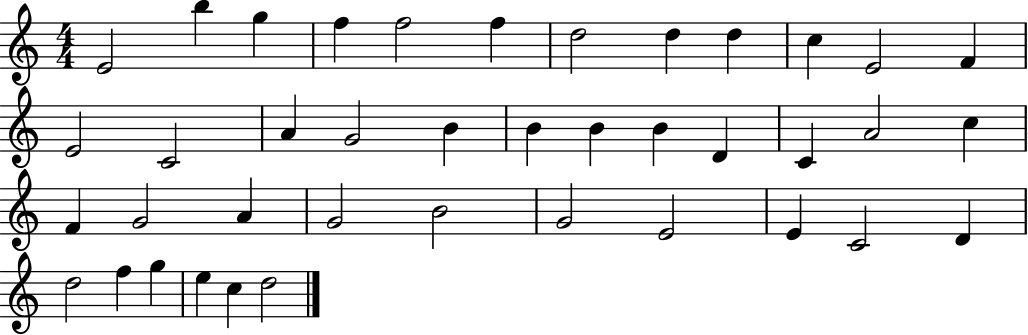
X:1
T:
M:4/4
L:1/8
K:C
E4 b2 g2 | f2 f4 f2 | d4 d2 d2 | c2 E4 F2 |
E4 C4 | A2 G4 B2 | B2 B2 B2 D2 | C2 A4 c2 |
F2 G4 A2 | G4 B4 | G4 E4 | E2 C4 D2 |
d4 f2 g2 | e2 c2 d4 |]